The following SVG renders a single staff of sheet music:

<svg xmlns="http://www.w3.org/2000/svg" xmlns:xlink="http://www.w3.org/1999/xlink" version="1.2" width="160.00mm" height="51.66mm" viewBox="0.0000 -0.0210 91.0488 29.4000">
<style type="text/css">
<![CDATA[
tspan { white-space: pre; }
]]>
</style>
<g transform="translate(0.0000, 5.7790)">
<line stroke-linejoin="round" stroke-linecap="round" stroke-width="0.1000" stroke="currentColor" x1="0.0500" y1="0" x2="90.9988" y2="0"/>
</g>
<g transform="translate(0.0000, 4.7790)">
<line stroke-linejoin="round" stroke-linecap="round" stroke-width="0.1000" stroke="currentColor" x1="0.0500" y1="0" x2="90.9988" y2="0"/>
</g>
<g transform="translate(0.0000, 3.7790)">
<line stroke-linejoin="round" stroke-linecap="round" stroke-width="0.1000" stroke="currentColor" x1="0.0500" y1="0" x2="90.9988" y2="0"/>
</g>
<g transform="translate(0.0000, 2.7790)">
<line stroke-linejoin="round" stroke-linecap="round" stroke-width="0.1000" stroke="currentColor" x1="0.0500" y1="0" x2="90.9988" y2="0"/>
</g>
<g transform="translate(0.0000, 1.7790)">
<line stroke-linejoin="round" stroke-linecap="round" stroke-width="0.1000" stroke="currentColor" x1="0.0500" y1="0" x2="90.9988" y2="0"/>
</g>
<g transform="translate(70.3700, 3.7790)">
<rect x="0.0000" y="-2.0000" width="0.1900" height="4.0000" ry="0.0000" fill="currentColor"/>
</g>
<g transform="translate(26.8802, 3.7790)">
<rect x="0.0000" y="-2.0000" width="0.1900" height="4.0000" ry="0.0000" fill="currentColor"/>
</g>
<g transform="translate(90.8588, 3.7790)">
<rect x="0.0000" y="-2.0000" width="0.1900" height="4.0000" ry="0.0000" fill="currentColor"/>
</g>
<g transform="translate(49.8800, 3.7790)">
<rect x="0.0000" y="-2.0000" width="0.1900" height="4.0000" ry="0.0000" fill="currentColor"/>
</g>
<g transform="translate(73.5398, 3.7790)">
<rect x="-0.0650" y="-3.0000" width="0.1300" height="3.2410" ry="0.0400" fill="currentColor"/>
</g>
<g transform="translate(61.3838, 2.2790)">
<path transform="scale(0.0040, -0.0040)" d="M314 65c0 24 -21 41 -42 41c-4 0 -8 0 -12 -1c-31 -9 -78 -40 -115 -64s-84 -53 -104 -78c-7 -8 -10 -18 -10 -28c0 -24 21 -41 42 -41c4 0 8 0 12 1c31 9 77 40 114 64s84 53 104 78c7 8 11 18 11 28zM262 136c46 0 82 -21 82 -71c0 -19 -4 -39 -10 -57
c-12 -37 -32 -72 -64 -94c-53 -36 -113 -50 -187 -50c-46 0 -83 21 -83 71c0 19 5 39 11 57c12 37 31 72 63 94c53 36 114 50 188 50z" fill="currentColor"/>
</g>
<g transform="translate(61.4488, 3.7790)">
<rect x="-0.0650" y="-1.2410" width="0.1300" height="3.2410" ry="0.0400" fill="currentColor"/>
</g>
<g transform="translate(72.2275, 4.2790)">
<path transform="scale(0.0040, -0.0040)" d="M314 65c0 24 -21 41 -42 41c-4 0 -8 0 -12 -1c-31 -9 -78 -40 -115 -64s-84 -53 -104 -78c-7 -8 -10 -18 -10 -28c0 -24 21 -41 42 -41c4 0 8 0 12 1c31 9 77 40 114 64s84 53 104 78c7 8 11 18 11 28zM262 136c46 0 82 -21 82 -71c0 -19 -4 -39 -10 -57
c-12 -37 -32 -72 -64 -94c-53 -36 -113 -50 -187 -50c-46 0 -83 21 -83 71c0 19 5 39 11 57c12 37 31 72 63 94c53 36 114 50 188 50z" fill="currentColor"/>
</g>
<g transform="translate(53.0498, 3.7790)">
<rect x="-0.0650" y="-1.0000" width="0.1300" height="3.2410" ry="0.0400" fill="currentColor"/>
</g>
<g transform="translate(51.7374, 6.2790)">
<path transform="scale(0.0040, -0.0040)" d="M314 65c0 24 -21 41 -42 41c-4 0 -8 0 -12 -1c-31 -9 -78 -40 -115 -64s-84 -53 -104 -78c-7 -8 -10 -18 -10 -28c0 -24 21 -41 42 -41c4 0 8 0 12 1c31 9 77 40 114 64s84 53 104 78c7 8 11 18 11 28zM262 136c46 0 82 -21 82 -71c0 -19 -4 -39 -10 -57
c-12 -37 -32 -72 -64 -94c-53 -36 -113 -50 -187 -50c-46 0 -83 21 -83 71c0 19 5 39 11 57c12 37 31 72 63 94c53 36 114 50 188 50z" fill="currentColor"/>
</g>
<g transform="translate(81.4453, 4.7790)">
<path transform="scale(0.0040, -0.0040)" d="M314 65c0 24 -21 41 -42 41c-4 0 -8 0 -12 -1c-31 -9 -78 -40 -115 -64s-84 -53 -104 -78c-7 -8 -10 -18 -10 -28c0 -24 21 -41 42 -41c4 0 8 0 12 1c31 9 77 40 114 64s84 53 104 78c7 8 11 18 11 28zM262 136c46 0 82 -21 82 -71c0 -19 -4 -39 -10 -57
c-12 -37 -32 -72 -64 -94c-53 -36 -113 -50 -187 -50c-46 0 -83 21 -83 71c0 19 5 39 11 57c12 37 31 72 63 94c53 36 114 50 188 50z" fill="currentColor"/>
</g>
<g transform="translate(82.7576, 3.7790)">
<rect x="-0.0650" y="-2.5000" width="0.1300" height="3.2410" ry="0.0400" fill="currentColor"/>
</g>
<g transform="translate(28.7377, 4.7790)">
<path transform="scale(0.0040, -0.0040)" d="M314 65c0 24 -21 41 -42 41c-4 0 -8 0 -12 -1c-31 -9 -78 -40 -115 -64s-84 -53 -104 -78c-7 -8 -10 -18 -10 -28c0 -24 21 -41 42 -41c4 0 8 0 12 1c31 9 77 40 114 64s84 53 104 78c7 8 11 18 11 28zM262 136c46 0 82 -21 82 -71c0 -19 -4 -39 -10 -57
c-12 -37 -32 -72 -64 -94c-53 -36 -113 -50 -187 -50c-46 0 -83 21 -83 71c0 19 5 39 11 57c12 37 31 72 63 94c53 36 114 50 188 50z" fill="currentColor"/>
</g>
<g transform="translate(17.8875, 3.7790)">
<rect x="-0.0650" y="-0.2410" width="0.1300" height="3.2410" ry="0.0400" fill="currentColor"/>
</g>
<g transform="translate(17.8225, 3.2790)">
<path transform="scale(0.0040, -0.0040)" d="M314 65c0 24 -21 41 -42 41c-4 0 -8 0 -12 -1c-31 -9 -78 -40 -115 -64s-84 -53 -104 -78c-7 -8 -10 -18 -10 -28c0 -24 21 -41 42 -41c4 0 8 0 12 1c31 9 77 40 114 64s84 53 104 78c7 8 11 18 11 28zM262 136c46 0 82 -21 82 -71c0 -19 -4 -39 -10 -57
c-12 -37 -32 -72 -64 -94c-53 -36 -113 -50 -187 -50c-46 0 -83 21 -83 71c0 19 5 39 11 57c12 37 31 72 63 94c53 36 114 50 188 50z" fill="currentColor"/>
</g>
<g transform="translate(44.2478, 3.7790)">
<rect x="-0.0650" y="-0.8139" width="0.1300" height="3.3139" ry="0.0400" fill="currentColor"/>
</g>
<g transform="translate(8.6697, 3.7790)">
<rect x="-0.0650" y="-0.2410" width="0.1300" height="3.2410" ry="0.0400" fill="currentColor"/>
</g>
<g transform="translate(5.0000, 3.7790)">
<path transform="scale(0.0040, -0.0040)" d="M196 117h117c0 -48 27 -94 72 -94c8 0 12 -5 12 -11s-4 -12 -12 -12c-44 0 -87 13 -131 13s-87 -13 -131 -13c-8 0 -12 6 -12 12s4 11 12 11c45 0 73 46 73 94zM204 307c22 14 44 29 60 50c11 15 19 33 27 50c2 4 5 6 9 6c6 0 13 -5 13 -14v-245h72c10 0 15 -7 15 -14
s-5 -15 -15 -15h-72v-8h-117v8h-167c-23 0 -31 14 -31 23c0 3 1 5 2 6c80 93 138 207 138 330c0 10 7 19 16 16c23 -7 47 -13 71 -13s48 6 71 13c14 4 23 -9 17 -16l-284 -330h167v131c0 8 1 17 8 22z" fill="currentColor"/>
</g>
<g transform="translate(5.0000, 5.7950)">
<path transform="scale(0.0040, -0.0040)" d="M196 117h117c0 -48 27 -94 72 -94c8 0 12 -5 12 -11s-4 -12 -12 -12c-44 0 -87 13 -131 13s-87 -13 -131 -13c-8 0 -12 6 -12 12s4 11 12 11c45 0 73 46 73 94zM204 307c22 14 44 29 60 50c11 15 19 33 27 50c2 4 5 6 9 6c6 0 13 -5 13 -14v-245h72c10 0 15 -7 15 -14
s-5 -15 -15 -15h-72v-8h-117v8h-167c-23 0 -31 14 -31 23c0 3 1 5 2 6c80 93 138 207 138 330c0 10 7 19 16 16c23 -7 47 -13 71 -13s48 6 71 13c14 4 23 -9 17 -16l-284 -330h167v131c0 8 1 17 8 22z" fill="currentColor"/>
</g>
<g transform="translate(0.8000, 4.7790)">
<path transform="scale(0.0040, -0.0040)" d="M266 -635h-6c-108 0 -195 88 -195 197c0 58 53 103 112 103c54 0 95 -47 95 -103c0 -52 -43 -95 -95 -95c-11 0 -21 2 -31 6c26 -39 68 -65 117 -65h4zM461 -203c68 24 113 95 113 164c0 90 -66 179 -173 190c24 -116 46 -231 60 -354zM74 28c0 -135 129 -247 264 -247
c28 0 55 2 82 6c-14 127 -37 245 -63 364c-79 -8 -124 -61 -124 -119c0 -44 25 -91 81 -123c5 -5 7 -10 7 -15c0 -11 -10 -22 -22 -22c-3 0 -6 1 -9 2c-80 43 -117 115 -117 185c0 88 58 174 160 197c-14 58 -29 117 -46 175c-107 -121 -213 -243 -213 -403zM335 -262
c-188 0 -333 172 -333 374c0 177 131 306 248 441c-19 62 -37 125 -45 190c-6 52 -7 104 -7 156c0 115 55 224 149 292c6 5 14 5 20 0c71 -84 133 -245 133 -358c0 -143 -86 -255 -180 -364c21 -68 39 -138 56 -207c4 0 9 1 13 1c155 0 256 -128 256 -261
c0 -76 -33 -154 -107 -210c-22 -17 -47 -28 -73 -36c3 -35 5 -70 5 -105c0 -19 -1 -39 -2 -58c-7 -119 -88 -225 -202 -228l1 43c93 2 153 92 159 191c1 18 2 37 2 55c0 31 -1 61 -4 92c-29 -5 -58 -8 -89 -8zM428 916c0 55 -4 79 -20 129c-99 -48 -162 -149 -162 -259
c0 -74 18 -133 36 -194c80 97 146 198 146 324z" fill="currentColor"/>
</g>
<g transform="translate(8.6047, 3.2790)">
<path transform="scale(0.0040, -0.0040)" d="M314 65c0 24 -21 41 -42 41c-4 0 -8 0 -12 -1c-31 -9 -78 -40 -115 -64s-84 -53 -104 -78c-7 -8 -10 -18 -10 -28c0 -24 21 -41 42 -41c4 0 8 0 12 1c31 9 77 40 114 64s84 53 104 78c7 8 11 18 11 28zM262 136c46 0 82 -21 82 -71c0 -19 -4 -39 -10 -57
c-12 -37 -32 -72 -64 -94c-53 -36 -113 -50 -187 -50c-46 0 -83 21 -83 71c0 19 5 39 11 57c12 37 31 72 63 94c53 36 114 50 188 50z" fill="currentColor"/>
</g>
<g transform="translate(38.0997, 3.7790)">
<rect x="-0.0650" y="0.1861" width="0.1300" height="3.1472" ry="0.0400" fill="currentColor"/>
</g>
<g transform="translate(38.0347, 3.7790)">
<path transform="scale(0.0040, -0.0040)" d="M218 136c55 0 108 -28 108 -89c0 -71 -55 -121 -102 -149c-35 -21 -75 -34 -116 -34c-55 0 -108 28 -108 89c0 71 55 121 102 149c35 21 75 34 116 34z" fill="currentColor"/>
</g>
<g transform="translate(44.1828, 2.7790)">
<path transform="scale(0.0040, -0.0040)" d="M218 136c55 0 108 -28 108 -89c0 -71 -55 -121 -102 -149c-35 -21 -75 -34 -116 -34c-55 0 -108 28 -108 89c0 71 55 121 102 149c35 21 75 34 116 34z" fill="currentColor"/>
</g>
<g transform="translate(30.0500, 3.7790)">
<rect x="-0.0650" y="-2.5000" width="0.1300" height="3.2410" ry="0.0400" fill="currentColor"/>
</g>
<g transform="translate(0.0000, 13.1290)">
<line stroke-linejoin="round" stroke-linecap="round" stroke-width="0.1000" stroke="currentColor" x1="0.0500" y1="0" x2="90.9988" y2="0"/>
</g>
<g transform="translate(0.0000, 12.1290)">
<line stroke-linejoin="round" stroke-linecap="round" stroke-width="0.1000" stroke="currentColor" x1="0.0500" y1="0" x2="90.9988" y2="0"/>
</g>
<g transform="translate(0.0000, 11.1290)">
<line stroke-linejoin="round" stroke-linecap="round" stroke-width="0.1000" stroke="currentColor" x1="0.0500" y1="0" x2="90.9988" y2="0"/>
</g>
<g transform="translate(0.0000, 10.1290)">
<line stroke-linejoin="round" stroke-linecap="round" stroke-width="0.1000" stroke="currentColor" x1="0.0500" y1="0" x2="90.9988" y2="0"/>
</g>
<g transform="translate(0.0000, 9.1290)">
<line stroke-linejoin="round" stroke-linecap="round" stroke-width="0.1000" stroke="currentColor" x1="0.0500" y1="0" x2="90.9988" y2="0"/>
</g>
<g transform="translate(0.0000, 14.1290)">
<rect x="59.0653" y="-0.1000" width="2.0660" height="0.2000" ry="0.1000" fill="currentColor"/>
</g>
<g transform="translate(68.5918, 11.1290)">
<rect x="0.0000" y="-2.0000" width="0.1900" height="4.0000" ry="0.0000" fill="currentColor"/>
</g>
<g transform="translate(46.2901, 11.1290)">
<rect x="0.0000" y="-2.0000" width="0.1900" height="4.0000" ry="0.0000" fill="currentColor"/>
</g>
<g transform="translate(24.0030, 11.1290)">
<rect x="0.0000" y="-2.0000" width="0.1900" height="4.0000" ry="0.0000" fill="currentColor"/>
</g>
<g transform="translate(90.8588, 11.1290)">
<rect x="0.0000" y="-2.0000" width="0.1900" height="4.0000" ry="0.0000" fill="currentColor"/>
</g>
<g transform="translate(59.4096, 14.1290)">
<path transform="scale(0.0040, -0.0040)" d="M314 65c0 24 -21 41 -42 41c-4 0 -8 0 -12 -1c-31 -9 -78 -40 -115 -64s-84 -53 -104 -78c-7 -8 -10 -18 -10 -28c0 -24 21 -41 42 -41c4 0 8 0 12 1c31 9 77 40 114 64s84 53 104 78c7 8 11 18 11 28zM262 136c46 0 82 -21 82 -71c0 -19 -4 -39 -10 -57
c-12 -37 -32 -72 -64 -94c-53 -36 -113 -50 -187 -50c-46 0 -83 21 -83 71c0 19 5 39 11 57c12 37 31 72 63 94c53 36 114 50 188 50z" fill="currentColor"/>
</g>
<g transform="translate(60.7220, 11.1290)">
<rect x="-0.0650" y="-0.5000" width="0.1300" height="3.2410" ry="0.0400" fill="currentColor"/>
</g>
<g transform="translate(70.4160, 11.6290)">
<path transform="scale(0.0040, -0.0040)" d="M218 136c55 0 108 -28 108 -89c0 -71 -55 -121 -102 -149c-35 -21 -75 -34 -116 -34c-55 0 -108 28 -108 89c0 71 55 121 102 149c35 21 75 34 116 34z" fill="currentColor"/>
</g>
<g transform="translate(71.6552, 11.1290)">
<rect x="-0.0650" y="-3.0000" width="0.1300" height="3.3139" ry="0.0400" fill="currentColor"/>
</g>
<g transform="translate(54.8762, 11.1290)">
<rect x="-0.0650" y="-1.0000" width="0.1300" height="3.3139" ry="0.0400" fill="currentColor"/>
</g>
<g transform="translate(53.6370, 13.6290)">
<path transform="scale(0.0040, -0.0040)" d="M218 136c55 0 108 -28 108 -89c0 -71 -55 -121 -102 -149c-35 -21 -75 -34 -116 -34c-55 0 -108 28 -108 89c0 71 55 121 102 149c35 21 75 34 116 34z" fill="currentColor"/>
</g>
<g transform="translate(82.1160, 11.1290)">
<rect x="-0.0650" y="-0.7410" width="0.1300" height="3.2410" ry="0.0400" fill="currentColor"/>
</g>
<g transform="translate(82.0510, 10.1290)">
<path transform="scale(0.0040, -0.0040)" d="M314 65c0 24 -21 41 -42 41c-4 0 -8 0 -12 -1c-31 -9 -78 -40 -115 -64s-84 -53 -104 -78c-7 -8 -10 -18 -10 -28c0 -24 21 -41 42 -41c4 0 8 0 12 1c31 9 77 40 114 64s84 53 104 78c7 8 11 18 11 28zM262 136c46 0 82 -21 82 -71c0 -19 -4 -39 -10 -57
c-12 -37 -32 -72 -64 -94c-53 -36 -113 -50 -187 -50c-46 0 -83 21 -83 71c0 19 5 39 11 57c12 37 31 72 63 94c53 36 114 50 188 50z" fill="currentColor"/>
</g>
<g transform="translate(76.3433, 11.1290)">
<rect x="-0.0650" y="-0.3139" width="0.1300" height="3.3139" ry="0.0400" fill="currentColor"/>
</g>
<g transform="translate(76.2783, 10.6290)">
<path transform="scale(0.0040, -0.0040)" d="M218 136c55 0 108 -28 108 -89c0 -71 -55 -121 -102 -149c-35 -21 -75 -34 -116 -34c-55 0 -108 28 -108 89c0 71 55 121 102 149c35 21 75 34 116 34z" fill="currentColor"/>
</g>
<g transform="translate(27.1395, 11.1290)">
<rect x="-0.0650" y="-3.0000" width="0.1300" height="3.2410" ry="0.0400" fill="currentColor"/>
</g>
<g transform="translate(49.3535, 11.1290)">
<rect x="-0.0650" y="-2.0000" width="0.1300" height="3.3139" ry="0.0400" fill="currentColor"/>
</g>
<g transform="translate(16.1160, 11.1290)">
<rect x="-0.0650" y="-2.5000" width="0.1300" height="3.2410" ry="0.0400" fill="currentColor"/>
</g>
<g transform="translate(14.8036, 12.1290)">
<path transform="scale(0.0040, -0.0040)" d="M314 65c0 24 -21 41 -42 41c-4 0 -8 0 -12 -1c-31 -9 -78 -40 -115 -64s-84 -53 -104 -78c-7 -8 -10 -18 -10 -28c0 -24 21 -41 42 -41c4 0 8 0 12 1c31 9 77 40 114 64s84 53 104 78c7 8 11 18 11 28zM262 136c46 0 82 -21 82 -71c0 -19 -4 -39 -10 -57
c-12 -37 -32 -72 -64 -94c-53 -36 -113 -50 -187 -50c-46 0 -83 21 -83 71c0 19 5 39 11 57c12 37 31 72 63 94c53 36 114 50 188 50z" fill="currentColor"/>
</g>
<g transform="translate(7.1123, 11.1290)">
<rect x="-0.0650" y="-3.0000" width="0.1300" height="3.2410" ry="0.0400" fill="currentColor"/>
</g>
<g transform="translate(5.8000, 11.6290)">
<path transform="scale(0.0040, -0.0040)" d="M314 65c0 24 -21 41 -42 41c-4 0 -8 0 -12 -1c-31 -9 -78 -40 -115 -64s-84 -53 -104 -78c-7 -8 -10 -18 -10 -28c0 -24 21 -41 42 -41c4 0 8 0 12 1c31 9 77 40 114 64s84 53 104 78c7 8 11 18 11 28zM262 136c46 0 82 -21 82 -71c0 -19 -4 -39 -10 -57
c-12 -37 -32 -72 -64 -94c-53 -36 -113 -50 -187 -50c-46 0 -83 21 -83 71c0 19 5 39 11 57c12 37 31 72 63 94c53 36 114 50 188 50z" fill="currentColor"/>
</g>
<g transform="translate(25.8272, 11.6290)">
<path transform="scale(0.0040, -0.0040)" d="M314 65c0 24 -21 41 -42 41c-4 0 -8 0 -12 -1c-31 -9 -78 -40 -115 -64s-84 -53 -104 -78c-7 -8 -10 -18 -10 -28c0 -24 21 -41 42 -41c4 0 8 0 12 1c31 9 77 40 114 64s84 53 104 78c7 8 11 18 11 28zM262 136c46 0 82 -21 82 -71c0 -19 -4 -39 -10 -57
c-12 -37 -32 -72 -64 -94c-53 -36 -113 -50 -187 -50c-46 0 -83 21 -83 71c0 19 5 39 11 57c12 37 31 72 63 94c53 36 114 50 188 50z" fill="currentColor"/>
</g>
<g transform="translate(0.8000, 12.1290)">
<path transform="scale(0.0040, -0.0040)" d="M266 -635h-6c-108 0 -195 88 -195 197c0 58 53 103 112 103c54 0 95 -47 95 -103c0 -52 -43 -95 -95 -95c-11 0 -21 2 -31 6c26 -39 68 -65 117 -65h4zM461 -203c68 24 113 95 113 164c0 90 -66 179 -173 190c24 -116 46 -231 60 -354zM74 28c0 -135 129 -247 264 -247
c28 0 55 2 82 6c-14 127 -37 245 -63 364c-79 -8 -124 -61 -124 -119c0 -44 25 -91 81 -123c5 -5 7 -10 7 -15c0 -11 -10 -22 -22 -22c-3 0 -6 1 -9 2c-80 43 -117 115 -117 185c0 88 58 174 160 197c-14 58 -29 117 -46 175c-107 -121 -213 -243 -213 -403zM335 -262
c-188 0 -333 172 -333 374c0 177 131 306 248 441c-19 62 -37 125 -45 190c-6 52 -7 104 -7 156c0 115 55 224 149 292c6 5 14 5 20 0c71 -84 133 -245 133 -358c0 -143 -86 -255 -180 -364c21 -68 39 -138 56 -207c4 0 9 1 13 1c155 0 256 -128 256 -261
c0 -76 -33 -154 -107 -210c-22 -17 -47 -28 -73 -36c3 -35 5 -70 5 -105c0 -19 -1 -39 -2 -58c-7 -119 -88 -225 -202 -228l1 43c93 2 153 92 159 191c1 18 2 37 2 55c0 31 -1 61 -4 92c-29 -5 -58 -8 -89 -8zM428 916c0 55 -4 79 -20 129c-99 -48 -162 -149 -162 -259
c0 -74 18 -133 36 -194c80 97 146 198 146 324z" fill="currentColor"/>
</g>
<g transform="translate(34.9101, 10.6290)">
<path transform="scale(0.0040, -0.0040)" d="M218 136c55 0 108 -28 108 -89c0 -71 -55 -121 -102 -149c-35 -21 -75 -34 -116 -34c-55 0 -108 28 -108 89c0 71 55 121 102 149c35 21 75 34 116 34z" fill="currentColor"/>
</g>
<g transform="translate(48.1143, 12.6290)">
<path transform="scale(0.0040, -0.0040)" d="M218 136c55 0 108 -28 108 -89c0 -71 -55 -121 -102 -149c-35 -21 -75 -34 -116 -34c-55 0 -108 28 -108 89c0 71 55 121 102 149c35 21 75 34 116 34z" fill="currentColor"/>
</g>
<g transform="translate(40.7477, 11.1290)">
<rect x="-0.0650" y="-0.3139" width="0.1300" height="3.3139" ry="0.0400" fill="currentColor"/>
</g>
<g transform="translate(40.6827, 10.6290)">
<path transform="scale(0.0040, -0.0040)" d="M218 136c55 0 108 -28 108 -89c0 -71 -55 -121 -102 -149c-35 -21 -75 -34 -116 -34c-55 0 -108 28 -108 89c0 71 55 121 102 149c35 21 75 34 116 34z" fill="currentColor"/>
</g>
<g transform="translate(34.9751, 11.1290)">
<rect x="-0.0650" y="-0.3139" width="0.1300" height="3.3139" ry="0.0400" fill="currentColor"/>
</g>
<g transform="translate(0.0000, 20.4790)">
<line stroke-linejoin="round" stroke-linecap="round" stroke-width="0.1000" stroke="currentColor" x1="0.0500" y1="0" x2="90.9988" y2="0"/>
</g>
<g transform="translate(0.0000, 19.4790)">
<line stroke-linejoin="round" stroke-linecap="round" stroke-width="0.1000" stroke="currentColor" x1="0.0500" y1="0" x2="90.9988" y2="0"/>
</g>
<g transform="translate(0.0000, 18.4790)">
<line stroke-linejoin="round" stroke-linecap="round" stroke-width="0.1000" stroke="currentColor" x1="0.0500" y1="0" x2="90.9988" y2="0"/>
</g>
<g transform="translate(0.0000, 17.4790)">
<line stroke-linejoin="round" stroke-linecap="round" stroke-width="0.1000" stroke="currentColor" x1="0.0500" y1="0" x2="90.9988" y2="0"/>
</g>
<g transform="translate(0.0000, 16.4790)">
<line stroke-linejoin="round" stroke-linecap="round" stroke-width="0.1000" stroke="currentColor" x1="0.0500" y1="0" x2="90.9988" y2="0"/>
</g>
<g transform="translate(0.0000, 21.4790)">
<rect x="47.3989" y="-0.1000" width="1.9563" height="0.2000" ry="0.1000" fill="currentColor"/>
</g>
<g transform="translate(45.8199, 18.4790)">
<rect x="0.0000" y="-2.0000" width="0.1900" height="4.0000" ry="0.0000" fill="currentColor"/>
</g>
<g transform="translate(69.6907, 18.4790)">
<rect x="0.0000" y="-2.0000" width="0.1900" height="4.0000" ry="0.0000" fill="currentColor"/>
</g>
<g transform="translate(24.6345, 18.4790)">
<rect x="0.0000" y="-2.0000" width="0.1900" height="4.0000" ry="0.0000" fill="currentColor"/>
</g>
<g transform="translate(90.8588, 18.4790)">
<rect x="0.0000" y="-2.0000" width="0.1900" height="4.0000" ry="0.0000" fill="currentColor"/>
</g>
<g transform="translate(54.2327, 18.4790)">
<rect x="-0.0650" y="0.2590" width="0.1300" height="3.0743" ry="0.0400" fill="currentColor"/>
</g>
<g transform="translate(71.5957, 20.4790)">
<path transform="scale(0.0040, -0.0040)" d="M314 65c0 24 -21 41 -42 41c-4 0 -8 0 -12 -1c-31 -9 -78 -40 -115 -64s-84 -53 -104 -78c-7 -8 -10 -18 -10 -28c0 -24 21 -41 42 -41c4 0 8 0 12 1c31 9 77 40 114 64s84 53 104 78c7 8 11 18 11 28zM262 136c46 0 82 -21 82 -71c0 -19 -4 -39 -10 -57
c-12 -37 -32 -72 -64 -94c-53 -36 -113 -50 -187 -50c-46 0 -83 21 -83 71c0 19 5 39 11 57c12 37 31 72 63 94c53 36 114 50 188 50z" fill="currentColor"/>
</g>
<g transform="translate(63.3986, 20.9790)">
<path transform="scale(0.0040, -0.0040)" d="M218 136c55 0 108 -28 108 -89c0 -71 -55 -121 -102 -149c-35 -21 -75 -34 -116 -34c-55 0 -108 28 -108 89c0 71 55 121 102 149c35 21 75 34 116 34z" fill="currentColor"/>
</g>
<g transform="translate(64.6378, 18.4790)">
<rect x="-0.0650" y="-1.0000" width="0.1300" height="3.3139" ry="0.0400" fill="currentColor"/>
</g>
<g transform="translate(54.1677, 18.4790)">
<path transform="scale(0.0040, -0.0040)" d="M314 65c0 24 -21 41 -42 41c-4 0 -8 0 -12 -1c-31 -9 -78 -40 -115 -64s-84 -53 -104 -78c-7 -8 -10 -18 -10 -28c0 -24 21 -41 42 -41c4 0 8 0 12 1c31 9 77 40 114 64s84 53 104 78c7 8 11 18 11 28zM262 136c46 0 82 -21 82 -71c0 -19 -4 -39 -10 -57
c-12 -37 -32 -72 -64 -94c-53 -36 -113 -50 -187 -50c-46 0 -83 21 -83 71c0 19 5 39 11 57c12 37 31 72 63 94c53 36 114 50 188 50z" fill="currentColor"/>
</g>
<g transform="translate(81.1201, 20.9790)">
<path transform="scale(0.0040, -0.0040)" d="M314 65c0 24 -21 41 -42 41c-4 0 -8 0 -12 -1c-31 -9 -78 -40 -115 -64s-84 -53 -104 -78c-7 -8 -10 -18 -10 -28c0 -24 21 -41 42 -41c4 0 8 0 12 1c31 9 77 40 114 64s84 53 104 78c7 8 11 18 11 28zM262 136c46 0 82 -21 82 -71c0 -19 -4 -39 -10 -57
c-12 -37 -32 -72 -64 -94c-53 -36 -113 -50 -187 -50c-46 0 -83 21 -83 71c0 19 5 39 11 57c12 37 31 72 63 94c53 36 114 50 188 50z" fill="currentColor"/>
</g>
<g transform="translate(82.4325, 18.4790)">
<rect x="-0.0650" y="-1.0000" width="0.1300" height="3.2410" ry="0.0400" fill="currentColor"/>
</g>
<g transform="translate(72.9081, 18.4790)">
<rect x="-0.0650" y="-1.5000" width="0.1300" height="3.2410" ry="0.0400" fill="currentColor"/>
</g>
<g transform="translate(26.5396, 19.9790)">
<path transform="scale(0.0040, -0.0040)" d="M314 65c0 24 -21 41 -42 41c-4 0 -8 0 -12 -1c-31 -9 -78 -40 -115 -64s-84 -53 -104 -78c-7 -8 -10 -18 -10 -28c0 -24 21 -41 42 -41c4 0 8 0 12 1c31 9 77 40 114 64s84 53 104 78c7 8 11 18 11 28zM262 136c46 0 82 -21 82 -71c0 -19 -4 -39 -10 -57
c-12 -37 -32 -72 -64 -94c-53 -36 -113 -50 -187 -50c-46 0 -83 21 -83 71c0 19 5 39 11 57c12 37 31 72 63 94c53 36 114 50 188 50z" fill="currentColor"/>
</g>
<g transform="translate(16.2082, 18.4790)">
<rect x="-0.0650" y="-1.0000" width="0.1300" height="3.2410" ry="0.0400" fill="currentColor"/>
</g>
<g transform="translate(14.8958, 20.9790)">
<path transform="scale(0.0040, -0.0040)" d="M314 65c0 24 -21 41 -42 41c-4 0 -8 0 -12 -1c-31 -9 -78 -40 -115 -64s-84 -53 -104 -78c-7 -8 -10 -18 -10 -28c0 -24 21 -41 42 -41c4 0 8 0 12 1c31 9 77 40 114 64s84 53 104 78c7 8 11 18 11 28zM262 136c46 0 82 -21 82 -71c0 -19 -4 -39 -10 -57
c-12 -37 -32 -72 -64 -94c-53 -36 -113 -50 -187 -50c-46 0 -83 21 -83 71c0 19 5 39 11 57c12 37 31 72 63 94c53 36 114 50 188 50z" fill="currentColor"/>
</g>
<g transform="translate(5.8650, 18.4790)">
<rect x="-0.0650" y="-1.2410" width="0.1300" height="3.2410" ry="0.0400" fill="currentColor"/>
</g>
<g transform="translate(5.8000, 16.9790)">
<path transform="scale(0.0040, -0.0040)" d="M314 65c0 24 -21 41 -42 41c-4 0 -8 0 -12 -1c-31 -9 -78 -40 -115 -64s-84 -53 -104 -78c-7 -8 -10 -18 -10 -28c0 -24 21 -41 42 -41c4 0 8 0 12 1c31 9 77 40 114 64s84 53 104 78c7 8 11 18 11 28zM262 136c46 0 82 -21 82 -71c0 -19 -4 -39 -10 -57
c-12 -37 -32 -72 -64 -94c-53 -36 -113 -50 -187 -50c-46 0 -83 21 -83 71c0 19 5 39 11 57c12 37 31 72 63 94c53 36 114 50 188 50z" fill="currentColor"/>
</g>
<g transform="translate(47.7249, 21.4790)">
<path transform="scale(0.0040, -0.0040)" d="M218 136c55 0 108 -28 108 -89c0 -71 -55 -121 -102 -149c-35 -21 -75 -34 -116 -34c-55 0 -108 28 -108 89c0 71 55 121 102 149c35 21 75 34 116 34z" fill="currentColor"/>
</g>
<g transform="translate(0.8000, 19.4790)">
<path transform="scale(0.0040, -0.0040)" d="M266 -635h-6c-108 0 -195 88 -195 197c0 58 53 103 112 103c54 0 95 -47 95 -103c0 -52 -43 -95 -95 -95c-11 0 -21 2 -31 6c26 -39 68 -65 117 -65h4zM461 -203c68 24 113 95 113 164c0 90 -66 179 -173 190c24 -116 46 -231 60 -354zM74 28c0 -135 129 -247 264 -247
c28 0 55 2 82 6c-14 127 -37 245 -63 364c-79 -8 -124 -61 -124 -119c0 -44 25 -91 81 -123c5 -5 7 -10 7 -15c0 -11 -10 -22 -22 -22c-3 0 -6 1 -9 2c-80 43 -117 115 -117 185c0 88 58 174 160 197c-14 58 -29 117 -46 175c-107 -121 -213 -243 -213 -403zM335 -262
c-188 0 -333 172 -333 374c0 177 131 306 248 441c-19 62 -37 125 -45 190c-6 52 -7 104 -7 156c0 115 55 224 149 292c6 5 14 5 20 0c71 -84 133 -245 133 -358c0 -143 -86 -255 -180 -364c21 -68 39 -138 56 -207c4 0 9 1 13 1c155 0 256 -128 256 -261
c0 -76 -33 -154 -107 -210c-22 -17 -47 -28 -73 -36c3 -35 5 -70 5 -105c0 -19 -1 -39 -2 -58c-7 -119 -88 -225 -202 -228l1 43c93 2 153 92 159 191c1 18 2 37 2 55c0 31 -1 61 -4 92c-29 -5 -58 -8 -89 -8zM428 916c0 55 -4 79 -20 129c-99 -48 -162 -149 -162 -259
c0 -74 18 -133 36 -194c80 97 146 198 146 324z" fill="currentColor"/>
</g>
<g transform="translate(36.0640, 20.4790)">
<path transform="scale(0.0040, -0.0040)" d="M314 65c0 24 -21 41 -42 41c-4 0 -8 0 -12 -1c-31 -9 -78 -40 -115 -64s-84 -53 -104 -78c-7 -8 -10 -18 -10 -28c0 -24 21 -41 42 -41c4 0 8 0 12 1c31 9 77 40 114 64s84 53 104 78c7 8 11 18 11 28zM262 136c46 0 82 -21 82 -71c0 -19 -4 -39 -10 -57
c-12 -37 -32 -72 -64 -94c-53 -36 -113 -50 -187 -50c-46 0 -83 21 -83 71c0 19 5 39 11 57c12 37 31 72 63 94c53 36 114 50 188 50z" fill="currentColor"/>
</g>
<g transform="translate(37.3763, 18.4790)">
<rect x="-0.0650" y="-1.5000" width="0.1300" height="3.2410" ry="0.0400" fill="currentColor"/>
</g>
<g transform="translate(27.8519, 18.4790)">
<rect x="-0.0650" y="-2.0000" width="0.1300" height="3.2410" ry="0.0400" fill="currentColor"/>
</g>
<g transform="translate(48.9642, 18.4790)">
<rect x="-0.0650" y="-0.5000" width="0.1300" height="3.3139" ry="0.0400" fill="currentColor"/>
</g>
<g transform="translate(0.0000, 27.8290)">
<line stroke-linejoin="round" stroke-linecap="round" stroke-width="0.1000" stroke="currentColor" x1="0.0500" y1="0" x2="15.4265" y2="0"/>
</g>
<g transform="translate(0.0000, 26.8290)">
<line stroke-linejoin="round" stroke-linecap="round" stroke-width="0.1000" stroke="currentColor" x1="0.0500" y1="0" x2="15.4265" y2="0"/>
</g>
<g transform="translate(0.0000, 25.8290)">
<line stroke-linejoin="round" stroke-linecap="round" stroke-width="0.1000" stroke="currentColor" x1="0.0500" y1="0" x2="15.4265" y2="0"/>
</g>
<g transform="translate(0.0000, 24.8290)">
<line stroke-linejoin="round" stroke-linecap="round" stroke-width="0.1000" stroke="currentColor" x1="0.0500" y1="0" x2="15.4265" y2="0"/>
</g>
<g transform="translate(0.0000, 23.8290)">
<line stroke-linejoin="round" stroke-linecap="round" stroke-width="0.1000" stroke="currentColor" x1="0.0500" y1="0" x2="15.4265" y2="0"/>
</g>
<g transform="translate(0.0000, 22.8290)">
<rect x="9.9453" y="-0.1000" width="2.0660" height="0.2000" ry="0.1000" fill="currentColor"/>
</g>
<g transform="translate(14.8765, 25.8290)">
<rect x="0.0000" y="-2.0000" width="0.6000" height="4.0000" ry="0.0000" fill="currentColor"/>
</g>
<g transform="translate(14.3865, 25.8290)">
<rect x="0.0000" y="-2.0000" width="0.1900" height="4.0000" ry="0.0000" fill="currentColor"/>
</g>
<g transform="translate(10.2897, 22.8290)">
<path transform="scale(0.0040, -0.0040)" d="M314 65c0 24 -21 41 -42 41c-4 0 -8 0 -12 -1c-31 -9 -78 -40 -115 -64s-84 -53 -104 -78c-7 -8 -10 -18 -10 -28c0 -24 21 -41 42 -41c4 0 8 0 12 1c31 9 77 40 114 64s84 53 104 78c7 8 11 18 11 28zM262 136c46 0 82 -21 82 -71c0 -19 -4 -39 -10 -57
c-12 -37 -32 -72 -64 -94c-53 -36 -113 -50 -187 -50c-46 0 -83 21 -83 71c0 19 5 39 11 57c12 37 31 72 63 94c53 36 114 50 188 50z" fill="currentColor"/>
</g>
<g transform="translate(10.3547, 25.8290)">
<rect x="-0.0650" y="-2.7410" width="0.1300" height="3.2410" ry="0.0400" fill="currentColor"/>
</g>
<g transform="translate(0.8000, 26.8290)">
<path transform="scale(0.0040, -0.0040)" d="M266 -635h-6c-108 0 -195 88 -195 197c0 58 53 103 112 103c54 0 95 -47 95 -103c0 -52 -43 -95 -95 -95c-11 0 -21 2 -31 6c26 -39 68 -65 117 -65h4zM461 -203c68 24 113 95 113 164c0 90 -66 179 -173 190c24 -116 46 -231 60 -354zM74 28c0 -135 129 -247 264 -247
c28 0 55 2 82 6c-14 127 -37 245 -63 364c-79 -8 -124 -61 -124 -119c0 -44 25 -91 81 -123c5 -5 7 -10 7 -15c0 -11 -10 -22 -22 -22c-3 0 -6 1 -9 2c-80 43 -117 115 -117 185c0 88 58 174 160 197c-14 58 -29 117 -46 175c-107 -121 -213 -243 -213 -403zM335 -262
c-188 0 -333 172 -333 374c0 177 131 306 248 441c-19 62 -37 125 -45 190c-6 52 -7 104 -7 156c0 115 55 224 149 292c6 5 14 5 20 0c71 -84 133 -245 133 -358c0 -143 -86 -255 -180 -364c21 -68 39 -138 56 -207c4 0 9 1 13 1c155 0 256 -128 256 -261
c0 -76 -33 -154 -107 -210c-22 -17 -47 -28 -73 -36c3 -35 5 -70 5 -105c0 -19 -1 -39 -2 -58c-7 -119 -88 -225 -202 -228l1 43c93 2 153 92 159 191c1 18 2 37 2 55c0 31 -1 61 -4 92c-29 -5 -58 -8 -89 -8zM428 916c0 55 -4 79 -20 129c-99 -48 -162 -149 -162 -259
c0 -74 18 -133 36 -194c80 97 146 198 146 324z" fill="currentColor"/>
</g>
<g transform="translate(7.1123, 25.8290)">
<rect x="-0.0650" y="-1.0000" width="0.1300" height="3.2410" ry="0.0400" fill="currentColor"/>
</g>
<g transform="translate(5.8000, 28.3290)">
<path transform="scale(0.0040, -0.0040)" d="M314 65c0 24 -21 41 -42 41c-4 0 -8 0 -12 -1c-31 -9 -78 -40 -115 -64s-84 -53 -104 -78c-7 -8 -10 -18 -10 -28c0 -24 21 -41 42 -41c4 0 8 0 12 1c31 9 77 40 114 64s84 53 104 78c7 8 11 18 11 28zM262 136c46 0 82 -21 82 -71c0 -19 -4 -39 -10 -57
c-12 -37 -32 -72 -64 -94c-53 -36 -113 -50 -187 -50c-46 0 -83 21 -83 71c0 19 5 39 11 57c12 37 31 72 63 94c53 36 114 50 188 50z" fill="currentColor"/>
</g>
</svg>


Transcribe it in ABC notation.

X:1
T:
M:4/4
L:1/8
K:C
c4 c4 | G4 B2 d2 | D4 e4 | A4 G4 |
A4 G4 | A4 c2 c2 | F2 D2 C4 | A2 c2 d4 |
e4 D4 | F4 E4 | C2 B4 D2 | E4 D4 |
D4 a4 |]